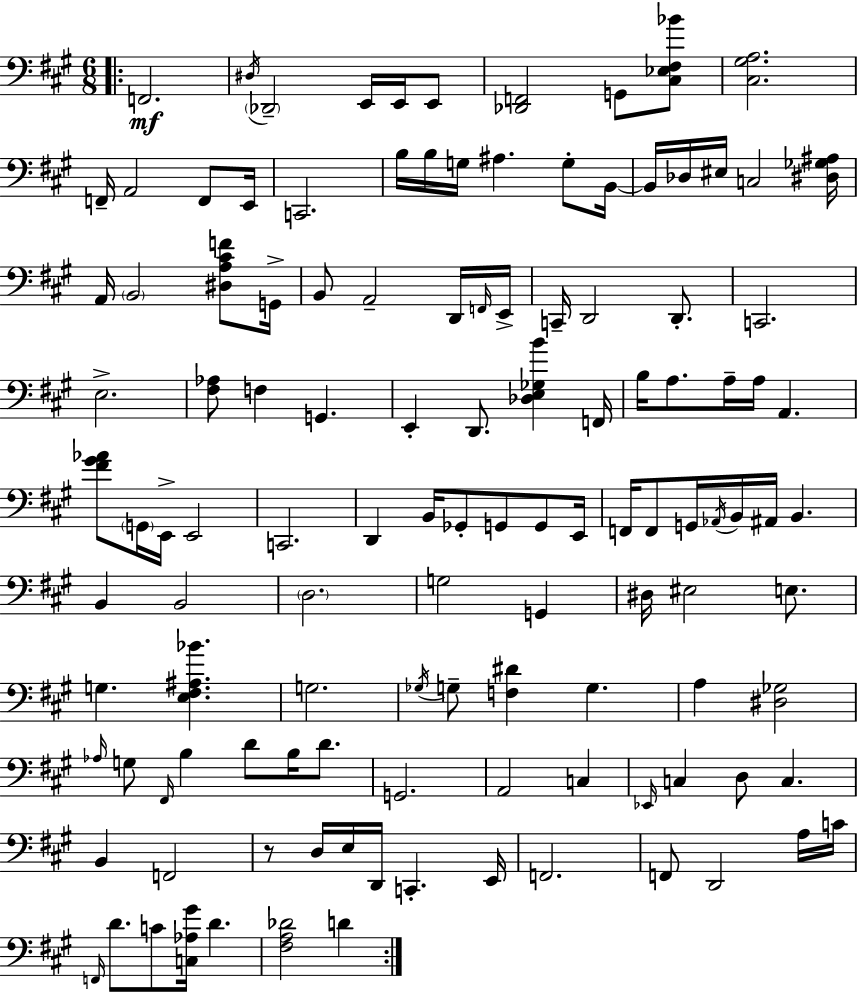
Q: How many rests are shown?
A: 1